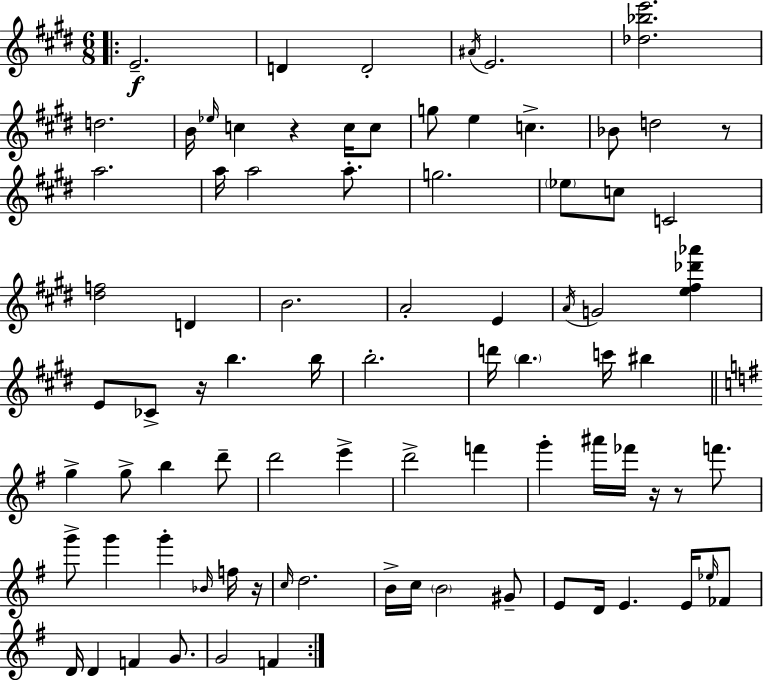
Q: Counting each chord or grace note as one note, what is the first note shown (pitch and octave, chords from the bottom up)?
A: E4